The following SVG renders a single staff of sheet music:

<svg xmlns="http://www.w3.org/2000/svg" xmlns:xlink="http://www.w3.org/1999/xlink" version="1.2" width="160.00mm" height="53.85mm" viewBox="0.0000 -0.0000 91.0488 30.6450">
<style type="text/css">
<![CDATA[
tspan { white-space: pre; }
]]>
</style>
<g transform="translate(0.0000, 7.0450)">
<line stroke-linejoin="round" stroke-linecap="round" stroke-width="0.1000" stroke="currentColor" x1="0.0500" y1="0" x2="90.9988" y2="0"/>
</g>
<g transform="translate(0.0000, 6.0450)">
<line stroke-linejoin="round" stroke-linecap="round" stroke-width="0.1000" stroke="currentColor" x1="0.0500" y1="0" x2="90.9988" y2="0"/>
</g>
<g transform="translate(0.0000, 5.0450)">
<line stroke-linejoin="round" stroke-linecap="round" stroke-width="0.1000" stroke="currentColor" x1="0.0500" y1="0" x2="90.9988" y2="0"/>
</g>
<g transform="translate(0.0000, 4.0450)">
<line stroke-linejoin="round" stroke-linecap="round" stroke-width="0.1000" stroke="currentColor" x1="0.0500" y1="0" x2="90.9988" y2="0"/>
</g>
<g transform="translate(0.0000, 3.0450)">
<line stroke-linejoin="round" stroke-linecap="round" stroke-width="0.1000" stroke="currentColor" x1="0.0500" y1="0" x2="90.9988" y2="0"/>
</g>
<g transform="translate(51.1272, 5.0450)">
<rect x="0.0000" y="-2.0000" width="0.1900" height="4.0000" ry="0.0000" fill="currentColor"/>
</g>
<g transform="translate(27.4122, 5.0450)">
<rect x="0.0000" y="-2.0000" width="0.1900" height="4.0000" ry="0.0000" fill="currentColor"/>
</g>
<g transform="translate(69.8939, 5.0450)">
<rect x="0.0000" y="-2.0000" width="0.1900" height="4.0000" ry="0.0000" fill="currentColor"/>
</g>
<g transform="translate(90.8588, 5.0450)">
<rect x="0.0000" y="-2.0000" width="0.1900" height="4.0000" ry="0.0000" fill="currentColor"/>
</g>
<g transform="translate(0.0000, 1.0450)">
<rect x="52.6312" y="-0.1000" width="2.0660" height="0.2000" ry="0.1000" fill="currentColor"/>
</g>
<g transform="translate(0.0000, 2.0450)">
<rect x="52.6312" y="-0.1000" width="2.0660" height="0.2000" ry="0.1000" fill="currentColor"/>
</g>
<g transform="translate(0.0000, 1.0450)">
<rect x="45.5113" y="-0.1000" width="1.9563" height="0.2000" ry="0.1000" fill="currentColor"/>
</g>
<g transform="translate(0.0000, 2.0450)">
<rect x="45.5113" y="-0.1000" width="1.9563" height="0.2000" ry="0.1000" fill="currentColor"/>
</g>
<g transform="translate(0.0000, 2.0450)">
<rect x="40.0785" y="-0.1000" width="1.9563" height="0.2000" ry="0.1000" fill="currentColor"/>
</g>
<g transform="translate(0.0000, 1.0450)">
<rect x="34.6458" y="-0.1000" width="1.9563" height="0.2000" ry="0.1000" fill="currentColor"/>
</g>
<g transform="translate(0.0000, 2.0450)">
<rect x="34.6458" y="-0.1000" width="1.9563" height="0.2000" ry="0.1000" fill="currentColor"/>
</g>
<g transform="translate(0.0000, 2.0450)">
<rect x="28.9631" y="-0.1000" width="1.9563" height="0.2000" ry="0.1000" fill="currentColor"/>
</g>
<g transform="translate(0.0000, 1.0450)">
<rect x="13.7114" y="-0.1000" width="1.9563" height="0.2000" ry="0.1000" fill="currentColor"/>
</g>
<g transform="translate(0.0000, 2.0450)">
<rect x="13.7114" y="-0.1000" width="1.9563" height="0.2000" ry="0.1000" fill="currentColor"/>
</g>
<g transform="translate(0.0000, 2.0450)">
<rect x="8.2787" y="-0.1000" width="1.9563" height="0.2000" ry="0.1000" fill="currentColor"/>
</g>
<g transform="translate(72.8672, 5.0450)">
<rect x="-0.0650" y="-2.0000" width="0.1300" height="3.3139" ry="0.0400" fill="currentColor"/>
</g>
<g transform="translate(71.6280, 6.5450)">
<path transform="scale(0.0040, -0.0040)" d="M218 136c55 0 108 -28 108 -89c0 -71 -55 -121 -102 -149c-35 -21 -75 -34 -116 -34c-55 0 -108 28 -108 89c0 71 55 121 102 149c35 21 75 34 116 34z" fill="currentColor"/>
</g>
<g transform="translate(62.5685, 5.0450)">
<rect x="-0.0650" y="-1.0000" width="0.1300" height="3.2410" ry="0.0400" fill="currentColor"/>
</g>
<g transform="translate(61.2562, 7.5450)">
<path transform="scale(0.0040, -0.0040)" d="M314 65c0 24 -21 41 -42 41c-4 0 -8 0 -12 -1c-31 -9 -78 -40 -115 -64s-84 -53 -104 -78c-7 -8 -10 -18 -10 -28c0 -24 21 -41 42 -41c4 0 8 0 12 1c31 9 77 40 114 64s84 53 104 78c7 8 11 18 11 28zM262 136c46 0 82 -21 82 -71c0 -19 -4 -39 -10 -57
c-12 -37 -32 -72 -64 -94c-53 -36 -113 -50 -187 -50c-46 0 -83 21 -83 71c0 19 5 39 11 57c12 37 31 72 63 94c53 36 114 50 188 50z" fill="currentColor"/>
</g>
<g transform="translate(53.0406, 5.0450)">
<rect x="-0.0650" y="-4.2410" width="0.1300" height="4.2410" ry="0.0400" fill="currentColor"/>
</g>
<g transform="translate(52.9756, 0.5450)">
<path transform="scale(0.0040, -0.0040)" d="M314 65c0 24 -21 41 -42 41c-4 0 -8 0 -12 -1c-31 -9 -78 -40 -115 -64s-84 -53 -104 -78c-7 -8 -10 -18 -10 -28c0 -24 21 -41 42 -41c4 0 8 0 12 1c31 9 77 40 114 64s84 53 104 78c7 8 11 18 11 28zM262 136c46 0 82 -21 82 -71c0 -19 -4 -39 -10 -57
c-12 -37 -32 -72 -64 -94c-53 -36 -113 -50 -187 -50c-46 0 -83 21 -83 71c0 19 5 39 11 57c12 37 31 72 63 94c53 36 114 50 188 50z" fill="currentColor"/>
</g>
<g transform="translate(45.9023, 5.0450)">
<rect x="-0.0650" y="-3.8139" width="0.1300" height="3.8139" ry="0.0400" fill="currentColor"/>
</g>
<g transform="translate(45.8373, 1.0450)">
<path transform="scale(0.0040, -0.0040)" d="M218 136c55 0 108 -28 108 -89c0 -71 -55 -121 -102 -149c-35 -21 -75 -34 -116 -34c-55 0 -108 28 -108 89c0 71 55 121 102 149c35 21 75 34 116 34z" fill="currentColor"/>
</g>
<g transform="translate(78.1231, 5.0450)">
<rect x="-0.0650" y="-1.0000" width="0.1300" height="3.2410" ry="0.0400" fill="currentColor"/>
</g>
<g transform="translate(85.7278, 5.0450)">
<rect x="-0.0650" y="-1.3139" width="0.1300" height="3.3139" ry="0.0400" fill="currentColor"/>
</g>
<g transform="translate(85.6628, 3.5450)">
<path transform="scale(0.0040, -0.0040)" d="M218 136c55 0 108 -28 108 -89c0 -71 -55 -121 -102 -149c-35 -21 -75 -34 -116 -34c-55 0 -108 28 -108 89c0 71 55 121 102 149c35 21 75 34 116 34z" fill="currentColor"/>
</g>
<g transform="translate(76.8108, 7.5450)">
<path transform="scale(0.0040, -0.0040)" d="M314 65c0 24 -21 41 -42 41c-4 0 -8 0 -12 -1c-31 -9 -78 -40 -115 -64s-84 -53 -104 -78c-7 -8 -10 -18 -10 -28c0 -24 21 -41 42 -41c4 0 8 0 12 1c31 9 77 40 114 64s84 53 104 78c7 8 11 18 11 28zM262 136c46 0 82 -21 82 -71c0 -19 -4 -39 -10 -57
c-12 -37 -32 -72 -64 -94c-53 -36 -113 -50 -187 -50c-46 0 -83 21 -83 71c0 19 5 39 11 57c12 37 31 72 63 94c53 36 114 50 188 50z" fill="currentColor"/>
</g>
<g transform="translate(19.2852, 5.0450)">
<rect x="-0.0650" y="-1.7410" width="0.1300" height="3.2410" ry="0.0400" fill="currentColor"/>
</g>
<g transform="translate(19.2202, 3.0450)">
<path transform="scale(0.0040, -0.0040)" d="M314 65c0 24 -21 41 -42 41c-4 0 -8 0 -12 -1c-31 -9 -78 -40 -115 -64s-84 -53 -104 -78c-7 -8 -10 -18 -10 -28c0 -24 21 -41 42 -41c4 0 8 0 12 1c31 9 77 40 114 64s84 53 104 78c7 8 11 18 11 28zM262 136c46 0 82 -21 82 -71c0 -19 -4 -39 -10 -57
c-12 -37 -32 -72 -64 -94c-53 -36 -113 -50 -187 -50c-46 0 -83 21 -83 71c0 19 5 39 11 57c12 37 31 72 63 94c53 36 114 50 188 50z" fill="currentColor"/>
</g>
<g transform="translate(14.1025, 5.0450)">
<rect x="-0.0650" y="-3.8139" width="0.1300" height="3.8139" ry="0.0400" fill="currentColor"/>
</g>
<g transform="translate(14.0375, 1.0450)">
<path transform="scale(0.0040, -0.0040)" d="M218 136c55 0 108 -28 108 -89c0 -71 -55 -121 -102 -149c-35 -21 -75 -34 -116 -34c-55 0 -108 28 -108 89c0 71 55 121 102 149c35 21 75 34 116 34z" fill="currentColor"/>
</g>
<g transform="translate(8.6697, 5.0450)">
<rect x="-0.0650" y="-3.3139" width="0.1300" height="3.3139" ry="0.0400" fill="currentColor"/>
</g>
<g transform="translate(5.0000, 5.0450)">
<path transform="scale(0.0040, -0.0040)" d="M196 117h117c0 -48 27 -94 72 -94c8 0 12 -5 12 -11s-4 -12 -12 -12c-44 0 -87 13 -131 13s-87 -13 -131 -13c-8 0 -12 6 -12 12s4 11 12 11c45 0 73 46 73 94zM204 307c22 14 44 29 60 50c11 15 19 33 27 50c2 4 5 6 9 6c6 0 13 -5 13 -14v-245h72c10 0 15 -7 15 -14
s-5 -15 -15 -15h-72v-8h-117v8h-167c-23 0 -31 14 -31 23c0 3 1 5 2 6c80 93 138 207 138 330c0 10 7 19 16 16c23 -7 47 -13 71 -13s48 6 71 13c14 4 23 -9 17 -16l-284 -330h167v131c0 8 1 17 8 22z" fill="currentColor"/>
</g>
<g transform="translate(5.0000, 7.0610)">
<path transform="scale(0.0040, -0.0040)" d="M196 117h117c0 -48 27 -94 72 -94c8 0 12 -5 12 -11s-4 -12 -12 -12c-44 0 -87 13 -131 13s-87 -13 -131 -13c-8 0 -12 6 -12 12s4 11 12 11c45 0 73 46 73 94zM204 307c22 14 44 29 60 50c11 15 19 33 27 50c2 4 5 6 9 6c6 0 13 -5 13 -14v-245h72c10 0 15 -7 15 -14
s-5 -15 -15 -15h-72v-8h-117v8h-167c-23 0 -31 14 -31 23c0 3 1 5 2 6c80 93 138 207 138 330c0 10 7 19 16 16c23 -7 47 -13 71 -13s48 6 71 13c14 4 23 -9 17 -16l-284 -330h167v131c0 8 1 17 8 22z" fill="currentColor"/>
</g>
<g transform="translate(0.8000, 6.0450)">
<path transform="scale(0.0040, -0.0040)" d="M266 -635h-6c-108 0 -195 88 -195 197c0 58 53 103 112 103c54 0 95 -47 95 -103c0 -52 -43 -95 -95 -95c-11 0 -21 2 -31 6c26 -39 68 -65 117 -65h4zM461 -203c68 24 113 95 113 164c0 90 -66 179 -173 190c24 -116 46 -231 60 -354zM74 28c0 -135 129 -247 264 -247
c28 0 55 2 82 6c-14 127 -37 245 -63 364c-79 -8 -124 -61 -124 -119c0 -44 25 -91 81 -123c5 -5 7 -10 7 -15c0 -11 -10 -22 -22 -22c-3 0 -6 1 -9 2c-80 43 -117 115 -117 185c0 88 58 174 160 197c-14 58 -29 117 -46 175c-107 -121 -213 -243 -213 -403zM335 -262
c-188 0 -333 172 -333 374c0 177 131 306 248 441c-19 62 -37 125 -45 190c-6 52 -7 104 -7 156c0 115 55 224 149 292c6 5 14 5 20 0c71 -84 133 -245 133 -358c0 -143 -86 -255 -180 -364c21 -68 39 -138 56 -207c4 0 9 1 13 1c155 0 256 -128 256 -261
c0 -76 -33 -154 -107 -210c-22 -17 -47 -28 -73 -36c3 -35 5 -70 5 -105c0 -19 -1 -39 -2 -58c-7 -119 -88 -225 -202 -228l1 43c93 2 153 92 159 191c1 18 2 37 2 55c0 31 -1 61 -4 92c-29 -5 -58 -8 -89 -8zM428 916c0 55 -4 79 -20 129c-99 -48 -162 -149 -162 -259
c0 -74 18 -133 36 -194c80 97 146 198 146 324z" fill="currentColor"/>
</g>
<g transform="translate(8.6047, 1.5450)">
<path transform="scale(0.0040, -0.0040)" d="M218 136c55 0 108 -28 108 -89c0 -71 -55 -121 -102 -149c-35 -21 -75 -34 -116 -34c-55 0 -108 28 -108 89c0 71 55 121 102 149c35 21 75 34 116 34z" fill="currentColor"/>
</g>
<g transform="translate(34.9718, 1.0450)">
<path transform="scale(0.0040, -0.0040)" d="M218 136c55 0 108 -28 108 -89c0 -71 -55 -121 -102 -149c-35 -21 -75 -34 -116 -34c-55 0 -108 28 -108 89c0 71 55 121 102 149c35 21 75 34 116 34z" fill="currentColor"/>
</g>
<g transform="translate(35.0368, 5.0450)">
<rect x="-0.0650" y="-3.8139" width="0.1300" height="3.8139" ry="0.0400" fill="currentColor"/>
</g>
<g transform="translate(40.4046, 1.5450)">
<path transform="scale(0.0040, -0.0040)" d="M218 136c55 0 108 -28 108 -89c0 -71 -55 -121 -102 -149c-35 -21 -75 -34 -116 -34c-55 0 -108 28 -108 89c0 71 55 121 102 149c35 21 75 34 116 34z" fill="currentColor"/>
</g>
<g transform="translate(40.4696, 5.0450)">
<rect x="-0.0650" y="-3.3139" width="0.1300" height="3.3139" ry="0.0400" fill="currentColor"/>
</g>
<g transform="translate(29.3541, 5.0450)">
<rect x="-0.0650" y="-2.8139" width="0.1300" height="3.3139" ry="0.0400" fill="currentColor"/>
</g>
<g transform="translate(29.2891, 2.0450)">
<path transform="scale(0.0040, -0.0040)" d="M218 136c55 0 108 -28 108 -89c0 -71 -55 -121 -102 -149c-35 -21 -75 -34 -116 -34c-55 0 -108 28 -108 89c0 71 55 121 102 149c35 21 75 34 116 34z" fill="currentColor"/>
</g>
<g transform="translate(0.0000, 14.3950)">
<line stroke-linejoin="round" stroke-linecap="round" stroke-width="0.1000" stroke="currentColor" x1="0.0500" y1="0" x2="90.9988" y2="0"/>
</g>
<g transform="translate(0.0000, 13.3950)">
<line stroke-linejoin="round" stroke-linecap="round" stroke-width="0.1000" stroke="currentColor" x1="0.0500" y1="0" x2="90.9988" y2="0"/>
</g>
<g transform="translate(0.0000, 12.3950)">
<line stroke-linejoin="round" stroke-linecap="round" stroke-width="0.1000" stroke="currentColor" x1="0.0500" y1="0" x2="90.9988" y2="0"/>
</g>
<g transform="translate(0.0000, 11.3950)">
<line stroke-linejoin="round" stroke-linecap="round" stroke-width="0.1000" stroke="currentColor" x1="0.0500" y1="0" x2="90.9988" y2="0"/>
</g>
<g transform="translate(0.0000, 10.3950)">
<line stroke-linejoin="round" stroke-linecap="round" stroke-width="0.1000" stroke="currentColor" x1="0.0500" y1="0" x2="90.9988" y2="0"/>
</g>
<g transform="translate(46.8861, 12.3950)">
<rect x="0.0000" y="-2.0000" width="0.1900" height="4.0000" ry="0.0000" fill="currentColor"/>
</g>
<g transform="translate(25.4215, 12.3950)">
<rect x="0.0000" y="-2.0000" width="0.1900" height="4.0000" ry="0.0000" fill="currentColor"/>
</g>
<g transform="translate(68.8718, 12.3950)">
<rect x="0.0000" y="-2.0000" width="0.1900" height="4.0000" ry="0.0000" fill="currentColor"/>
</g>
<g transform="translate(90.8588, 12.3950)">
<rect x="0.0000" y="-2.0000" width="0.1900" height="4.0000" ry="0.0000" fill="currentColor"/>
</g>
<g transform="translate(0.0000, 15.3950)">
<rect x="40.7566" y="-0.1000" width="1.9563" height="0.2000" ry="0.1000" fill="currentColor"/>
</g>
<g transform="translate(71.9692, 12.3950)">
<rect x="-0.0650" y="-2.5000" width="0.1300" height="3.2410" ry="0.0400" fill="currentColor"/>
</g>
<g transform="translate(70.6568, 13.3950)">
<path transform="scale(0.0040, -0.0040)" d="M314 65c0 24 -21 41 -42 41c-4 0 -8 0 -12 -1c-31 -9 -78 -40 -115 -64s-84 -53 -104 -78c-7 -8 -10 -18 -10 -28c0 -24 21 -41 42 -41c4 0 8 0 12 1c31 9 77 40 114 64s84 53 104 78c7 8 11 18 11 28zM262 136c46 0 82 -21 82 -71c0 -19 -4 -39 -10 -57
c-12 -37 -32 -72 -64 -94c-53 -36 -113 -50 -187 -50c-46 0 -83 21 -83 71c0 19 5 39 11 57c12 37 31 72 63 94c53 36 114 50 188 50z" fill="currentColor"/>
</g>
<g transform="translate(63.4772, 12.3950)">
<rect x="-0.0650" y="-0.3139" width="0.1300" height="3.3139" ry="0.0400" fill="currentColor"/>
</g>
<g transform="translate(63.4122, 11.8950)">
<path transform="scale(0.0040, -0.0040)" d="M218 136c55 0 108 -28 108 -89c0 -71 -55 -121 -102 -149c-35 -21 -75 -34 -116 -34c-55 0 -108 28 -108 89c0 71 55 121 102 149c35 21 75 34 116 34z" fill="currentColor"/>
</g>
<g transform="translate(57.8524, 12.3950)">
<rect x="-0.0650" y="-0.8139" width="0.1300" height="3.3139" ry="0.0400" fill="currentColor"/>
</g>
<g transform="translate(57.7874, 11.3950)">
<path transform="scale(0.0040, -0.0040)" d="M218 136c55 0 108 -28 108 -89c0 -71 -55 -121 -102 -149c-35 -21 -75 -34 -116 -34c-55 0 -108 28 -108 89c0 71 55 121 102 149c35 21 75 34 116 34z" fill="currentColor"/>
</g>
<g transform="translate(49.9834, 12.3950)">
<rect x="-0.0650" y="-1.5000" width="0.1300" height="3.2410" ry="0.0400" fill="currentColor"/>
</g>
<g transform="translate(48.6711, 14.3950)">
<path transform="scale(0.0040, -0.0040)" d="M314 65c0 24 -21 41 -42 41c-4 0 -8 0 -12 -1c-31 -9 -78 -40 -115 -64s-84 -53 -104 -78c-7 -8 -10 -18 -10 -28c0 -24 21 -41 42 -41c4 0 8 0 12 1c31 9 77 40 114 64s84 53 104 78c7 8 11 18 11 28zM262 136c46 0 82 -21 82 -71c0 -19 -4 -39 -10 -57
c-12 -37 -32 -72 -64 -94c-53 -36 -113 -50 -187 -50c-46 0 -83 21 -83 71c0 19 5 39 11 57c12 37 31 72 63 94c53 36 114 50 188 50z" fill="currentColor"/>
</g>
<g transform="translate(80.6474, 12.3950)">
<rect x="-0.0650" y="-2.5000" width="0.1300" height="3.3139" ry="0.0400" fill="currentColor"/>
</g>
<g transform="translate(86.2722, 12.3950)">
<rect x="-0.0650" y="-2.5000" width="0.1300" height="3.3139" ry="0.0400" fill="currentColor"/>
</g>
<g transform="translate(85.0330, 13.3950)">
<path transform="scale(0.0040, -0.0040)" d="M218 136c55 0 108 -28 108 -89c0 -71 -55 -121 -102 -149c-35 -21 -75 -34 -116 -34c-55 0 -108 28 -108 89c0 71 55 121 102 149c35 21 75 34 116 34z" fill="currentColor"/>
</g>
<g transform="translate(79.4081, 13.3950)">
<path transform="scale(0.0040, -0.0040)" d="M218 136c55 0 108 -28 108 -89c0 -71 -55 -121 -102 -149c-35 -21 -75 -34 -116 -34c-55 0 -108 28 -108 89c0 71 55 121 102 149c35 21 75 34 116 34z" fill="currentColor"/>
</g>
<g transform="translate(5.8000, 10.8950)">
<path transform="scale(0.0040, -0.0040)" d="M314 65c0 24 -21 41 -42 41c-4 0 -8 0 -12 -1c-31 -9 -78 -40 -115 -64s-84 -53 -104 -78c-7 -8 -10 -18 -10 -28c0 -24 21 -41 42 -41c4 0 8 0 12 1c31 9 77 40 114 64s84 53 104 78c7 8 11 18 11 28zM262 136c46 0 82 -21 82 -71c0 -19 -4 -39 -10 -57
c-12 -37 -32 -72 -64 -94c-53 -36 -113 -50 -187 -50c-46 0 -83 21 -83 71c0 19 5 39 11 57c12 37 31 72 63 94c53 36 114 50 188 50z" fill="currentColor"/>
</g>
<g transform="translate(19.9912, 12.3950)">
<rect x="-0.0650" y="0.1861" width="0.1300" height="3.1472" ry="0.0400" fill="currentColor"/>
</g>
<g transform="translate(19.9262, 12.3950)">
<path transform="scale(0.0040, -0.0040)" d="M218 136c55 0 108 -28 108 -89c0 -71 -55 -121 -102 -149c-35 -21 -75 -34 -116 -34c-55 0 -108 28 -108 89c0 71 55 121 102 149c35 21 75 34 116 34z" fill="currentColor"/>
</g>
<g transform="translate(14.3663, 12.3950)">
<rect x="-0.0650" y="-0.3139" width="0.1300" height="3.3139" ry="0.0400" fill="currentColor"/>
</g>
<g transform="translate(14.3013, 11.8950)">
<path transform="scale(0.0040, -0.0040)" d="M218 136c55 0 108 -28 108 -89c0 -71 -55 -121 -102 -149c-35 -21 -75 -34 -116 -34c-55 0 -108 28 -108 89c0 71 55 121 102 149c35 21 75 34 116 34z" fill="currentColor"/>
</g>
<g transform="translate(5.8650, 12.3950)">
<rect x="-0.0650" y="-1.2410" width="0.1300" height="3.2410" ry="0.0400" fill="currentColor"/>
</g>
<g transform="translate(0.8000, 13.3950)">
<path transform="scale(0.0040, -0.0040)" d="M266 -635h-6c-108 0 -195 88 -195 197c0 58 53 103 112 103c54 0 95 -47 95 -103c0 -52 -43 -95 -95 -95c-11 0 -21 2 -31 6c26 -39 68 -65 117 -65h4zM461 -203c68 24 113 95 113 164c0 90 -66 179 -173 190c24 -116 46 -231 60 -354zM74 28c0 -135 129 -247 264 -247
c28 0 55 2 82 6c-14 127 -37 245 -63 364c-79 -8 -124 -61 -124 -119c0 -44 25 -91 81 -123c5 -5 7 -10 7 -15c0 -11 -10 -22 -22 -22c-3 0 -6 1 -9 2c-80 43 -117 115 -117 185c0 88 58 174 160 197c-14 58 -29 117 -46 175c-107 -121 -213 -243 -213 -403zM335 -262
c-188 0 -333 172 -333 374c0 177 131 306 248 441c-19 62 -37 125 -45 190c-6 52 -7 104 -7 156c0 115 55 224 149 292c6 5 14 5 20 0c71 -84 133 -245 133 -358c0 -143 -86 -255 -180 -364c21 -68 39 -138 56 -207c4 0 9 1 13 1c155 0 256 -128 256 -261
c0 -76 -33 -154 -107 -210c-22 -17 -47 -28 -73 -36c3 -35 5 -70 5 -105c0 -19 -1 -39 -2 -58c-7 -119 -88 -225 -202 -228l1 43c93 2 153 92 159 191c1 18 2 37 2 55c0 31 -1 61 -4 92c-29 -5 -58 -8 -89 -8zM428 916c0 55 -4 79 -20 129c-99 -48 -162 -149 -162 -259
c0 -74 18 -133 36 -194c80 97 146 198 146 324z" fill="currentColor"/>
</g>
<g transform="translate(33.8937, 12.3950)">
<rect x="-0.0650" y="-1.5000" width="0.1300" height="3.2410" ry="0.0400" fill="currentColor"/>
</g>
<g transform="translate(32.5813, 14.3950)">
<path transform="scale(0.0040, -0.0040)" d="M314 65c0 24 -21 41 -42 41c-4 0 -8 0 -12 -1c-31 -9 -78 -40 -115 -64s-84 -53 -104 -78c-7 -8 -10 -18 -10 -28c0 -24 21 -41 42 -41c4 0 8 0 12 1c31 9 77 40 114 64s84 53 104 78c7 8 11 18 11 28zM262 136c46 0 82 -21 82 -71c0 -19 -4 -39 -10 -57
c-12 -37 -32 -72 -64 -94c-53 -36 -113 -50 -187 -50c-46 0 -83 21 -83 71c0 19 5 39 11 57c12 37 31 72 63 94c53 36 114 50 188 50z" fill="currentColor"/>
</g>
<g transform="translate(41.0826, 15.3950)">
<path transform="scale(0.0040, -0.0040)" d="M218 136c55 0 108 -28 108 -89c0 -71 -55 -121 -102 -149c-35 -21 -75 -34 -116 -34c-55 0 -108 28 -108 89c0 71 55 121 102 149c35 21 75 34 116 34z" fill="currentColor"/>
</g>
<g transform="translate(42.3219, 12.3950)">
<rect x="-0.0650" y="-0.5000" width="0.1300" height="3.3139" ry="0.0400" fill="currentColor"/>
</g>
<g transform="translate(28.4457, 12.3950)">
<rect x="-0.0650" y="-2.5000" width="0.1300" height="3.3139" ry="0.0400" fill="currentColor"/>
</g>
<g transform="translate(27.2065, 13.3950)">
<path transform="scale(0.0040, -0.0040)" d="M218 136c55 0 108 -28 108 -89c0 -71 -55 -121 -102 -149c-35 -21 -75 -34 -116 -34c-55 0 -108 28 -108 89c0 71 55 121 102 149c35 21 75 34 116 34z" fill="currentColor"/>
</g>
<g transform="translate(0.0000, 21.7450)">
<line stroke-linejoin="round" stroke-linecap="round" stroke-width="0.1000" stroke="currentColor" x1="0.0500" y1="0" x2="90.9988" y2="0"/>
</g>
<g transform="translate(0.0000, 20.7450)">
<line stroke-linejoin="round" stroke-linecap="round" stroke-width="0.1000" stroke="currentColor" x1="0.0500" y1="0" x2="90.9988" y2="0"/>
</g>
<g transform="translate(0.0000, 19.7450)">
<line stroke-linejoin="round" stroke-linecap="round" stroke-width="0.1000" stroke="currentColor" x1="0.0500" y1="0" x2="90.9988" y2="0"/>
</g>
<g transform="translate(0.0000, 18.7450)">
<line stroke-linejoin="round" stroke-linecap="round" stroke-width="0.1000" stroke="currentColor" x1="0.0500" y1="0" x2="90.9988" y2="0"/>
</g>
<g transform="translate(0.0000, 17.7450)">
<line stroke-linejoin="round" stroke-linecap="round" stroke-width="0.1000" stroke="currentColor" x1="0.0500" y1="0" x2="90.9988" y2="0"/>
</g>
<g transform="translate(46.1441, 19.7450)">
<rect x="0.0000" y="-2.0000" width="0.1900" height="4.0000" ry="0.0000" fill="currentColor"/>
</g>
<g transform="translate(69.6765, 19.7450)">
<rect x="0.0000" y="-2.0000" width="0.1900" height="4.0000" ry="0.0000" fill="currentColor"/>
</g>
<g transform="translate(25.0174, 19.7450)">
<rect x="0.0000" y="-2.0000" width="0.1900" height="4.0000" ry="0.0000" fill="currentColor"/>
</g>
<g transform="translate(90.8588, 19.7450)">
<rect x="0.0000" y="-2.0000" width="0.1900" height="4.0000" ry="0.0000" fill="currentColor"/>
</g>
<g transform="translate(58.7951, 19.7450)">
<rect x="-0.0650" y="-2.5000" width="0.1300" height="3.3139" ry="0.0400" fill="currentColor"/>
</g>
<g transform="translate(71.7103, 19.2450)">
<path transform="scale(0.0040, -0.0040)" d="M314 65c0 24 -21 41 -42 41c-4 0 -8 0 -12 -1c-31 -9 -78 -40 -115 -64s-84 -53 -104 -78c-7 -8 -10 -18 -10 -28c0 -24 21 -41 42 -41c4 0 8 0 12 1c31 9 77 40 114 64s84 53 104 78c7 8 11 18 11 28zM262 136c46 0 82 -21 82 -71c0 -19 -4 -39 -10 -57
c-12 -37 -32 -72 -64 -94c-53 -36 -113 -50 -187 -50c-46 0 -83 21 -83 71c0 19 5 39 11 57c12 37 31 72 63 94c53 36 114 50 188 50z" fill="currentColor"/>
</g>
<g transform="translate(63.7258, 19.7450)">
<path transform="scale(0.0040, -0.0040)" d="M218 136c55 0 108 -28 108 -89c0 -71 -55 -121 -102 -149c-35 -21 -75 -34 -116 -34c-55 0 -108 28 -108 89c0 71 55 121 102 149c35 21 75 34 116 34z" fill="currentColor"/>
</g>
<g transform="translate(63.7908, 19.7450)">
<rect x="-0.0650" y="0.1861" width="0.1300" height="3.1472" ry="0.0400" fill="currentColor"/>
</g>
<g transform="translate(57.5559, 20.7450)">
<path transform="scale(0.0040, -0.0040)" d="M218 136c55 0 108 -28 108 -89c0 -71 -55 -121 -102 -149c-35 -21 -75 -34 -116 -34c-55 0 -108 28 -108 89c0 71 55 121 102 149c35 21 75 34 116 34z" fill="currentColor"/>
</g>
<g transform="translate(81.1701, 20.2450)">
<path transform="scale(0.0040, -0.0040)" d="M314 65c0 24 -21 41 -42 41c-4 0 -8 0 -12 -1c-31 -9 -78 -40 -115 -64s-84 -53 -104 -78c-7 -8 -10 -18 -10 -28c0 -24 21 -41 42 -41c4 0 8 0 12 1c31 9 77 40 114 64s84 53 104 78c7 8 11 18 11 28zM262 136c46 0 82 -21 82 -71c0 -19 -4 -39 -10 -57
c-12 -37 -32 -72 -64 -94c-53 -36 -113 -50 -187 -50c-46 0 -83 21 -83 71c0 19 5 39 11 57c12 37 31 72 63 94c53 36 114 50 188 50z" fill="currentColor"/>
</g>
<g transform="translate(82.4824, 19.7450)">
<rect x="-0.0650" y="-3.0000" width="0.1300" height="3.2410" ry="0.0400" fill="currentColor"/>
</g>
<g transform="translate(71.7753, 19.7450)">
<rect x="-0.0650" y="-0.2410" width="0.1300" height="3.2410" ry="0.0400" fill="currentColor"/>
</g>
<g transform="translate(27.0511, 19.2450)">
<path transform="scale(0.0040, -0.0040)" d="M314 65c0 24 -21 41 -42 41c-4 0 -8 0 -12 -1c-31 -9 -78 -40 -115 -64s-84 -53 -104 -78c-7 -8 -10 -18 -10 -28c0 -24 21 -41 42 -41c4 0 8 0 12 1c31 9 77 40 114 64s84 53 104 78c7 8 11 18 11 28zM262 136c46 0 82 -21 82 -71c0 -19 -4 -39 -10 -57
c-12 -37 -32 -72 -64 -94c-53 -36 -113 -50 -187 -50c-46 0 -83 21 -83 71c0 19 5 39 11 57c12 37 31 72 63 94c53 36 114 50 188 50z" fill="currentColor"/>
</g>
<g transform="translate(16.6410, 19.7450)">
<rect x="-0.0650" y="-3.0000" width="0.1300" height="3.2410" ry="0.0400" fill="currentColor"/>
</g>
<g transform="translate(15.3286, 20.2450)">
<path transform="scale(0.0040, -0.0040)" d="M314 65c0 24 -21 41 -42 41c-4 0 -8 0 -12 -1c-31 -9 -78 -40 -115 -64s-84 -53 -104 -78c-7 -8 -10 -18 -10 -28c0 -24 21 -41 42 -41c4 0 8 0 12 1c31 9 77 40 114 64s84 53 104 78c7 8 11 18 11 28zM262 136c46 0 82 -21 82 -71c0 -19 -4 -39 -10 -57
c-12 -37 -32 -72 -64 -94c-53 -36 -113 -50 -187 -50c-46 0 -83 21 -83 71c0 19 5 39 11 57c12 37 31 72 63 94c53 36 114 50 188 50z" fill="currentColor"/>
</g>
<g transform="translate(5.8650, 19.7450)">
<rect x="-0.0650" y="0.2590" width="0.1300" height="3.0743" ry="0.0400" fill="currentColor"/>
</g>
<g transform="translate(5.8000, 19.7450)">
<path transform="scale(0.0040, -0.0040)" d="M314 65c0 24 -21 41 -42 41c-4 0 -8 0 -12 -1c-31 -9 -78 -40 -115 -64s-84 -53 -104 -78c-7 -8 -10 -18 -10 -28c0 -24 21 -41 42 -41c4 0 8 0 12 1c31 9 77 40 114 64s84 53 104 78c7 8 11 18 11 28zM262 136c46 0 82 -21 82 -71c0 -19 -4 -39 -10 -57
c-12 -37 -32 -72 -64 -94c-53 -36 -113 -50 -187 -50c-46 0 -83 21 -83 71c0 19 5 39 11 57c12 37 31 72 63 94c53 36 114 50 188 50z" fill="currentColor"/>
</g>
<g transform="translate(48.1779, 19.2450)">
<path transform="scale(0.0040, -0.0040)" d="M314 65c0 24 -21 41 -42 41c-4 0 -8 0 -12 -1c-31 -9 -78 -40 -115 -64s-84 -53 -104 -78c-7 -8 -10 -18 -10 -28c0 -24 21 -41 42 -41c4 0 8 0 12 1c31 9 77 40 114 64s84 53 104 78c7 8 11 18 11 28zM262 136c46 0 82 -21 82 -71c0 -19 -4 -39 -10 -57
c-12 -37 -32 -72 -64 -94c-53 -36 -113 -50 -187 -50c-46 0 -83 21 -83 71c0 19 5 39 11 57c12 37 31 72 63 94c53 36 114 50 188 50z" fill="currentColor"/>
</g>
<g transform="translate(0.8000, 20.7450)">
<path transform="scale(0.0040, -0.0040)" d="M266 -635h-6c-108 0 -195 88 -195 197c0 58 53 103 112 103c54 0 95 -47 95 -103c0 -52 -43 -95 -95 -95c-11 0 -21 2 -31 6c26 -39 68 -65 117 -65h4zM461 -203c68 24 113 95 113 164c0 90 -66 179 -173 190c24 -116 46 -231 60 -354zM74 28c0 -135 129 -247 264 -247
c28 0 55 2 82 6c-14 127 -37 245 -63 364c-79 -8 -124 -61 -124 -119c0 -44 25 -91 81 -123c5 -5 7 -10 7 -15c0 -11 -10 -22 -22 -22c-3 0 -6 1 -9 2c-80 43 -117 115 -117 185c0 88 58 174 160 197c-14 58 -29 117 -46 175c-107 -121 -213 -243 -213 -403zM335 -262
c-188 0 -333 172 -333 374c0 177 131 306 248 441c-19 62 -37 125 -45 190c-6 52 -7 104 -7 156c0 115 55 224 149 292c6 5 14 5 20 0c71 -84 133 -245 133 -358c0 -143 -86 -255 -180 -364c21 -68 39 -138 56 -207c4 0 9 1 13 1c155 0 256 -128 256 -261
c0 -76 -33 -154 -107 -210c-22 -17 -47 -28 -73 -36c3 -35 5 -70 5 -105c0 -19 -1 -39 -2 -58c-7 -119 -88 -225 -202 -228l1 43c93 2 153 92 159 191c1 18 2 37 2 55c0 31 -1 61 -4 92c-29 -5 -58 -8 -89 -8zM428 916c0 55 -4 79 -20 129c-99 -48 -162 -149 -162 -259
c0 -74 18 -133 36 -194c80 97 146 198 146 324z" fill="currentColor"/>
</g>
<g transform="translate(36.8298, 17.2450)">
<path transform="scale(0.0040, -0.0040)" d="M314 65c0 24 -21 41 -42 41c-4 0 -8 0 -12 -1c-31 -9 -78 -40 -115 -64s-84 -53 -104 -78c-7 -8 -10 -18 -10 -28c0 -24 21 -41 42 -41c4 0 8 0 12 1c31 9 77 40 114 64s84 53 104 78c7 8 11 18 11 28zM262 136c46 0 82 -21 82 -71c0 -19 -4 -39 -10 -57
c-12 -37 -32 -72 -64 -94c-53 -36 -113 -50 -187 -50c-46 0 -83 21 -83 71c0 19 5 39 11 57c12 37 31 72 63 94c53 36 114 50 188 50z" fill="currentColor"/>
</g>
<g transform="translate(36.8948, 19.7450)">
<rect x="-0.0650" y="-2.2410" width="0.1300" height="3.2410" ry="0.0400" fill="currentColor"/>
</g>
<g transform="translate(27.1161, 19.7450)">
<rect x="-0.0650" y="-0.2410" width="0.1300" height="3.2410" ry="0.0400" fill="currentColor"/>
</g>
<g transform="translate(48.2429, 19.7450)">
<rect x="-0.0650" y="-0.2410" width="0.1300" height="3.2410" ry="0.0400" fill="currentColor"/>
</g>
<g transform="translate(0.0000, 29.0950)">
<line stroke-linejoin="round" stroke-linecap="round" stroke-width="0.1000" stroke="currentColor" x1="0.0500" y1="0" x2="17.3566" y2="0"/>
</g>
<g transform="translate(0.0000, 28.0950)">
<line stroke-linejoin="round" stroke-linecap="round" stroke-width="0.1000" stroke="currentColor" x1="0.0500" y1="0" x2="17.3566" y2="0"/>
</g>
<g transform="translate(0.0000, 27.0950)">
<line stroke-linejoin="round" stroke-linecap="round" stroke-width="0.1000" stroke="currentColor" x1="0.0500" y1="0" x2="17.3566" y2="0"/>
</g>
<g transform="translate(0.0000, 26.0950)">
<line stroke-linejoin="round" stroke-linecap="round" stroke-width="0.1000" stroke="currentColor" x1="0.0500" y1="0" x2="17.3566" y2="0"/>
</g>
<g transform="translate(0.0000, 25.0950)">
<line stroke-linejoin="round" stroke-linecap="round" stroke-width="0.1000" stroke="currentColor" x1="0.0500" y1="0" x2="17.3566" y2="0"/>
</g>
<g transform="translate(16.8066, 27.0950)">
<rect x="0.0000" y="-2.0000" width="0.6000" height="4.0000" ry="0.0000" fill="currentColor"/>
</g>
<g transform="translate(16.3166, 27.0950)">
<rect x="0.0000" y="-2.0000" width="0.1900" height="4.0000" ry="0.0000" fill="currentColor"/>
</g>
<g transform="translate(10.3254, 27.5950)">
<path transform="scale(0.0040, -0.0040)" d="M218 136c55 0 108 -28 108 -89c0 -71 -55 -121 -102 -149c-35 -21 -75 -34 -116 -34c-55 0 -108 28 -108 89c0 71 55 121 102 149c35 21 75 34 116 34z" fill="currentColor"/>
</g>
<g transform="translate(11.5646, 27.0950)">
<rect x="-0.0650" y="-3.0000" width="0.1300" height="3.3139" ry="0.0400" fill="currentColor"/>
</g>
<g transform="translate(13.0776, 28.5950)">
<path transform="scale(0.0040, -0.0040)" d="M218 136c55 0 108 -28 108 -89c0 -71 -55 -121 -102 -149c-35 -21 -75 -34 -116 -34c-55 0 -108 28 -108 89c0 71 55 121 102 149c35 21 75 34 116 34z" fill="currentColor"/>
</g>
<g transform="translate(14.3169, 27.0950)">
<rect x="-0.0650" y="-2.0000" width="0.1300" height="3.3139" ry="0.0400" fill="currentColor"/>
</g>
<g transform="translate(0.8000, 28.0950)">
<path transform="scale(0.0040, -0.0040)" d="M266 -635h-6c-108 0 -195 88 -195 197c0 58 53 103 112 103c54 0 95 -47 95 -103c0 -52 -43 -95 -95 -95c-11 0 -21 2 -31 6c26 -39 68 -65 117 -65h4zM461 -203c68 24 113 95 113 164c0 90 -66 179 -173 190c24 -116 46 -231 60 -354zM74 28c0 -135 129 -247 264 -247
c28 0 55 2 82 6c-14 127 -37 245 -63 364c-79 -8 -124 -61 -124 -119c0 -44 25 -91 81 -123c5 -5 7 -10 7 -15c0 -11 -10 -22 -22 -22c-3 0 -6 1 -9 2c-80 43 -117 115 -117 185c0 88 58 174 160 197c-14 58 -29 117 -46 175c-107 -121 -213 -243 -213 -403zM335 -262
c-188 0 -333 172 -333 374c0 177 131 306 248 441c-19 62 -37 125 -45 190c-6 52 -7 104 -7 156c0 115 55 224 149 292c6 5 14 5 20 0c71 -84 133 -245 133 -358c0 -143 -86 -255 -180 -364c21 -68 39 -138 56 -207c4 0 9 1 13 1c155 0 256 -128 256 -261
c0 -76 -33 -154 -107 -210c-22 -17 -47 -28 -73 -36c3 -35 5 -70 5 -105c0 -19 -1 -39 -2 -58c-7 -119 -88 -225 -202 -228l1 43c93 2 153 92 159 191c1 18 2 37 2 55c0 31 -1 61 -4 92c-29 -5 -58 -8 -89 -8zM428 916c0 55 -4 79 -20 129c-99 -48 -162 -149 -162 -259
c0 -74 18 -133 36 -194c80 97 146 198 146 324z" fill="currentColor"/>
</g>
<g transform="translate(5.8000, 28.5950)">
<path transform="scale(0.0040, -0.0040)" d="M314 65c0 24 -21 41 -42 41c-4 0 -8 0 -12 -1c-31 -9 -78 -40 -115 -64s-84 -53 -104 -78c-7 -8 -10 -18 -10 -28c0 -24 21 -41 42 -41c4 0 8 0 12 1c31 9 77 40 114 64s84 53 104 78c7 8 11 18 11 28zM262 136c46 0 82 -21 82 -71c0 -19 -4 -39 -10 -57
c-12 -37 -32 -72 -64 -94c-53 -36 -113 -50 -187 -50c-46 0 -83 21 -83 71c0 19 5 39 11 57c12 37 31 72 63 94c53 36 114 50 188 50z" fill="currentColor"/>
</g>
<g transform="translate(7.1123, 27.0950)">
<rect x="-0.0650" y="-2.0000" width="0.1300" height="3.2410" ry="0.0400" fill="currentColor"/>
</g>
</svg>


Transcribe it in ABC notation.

X:1
T:
M:4/4
L:1/8
K:C
b2 c'2 f4 | a2 c'2 b2 c'2 | d'4 D4 | F2 D4 e2 |
e4 c2 B2 | G2 E4 C2 | E4 d2 c2 | G4 G2 G2 |
B4 A4 | c4 g4 | c4 G2 B2 | c4 A4 |
F4 A2 F2 |]